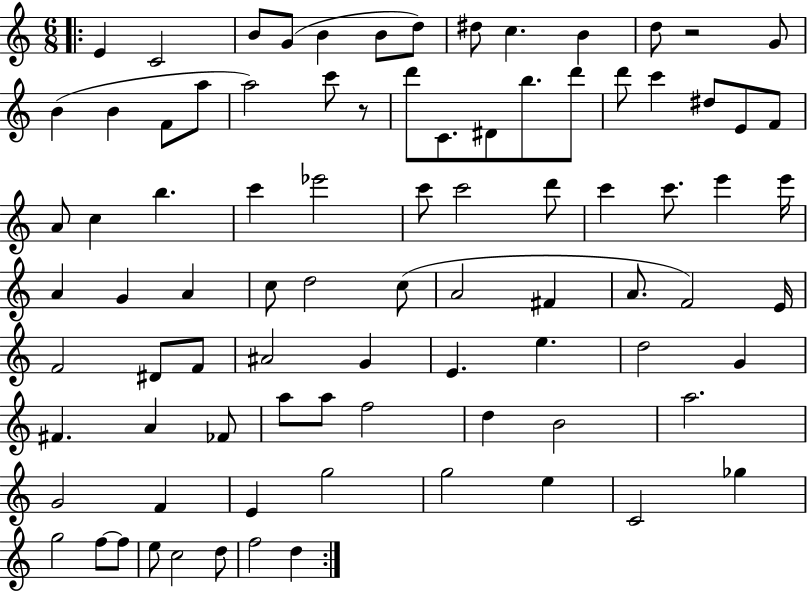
E4/q C4/h B4/e G4/e B4/q B4/e D5/e D#5/e C5/q. B4/q D5/e R/h G4/e B4/q B4/q F4/e A5/e A5/h C6/e R/e D6/e C4/e. D#4/e B5/e. D6/e D6/e C6/q D#5/e E4/e F4/e A4/e C5/q B5/q. C6/q Eb6/h C6/e C6/h D6/e C6/q C6/e. E6/q E6/s A4/q G4/q A4/q C5/e D5/h C5/e A4/h F#4/q A4/e. F4/h E4/s F4/h D#4/e F4/e A#4/h G4/q E4/q. E5/q. D5/h G4/q F#4/q. A4/q Fb4/e A5/e A5/e F5/h D5/q B4/h A5/h. G4/h F4/q E4/q G5/h G5/h E5/q C4/h Gb5/q G5/h F5/e F5/e E5/e C5/h D5/e F5/h D5/q